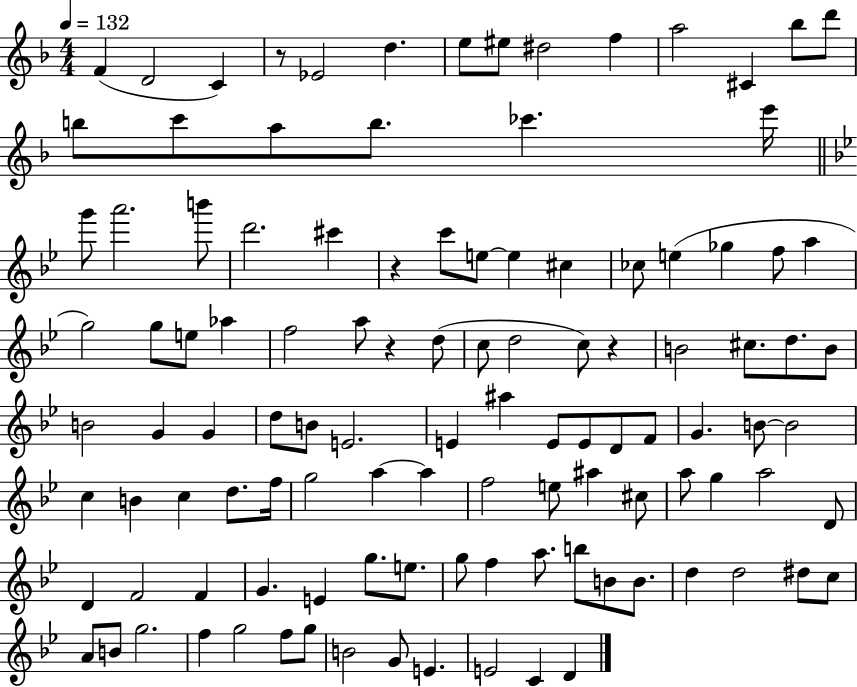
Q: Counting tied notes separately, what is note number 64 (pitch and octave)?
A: B4